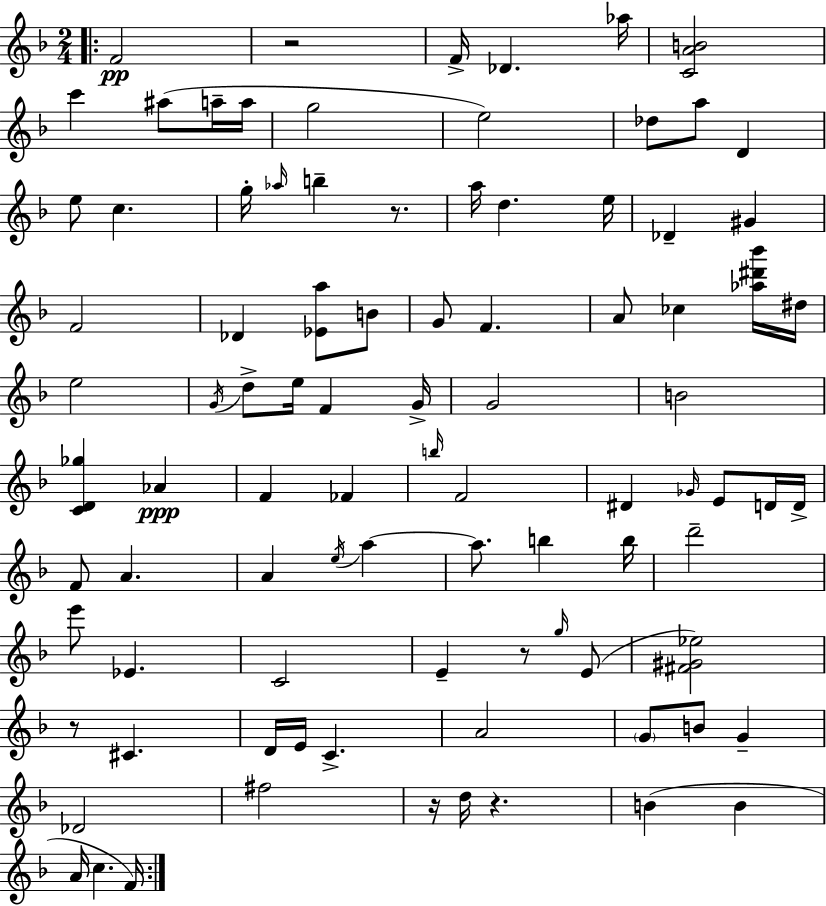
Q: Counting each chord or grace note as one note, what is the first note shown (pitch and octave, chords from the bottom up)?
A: F4